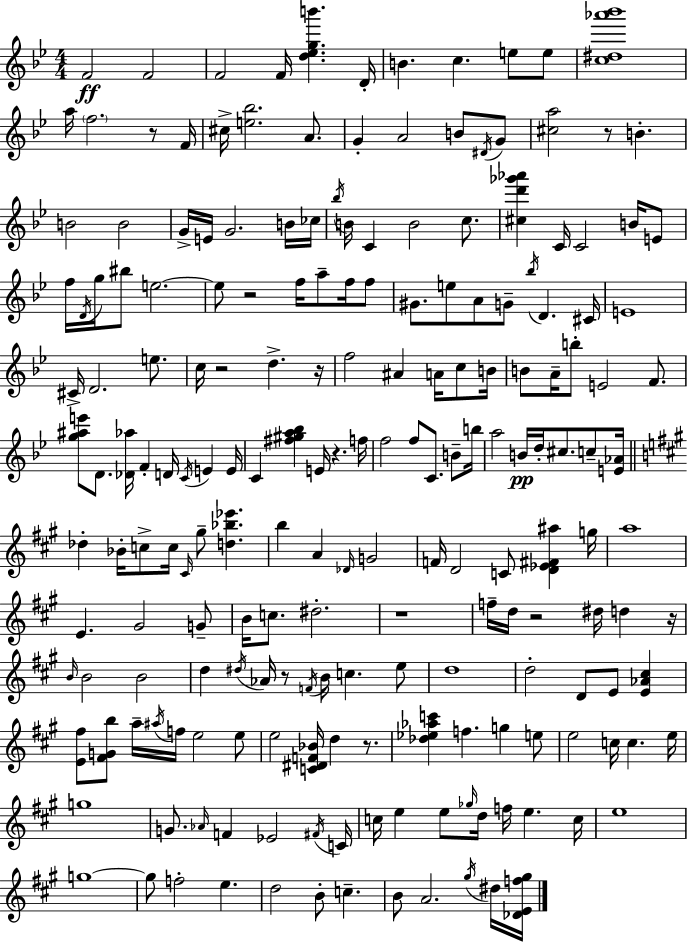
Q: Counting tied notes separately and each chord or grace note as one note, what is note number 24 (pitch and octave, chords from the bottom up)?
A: B4